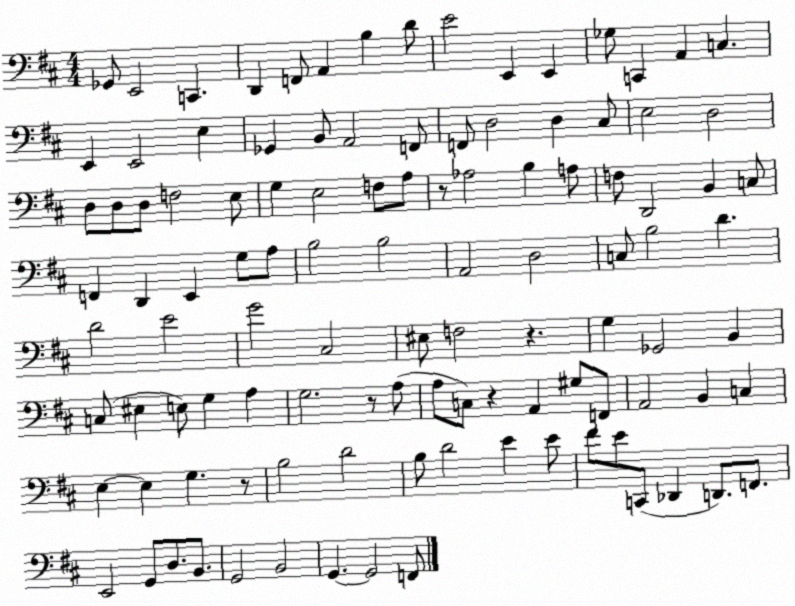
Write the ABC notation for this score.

X:1
T:
M:4/4
L:1/8
K:D clef=bass
_G,, E,,4 =C,,3 | D,,2 =F,, A,,2 B,2 D | E4 E,,2 E,,2 | _G, =C,,2 A,,2 =C,3 |
E,,2 E,,4 E,2 | _G,,2 B,, A,,4 =F,, | =F,, D,4 D,2 C, | E,4 D,4 |
D, D, D, =F,4 E, | G,2 E,4 =F, A, | z _A,4 B,2 =A, | =F, D,,4 B,,2 =C, |
=F,,2 D,,2 E,,2 G, A, | B,4 B,4 | A,,4 D,4 | =C, B,4 D3 |
D4 E4 | G4 C,4 | ^E, =F,4 z3 | G,2 _G,,4 B,,2 |
(=C, ^E,2 =E,) G,2 A,2 | G,6 z (A, | A, =C,) z2 A,,2 ^G, =F,, | A,,4 B,,2 =C,2 |
E,2- E,2 G,3 z | B,4 D4 | B, D4 E2 E | F E (=C,, _D,,2 =D,,3/2) =F,,3/2 |
E,,4 G,, D,3/2 B,,3/2 | G,,4 B,,4 | G,,3- G,,4 =F,, |]